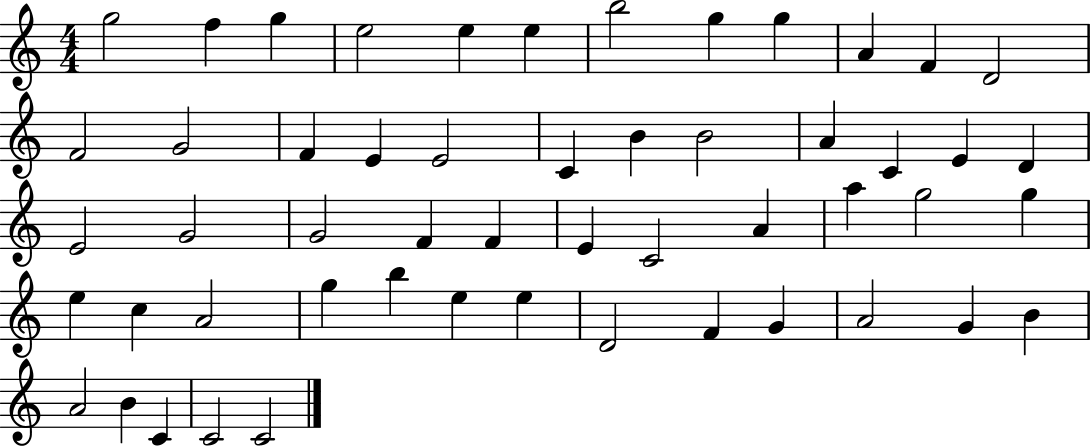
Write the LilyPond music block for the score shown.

{
  \clef treble
  \numericTimeSignature
  \time 4/4
  \key c \major
  g''2 f''4 g''4 | e''2 e''4 e''4 | b''2 g''4 g''4 | a'4 f'4 d'2 | \break f'2 g'2 | f'4 e'4 e'2 | c'4 b'4 b'2 | a'4 c'4 e'4 d'4 | \break e'2 g'2 | g'2 f'4 f'4 | e'4 c'2 a'4 | a''4 g''2 g''4 | \break e''4 c''4 a'2 | g''4 b''4 e''4 e''4 | d'2 f'4 g'4 | a'2 g'4 b'4 | \break a'2 b'4 c'4 | c'2 c'2 | \bar "|."
}